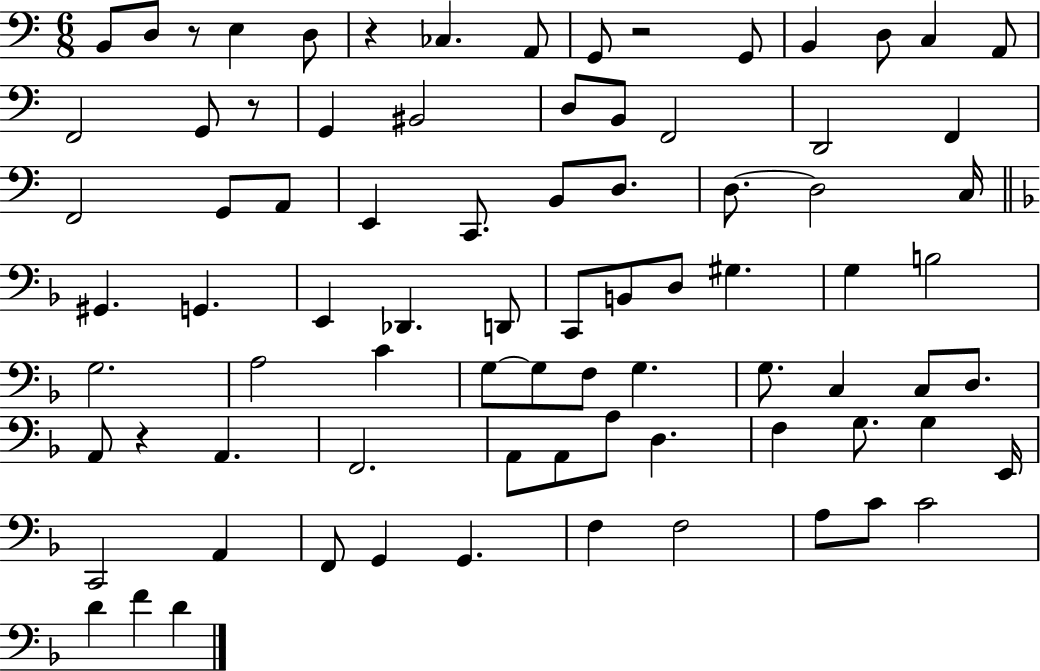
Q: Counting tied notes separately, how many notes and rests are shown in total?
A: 82